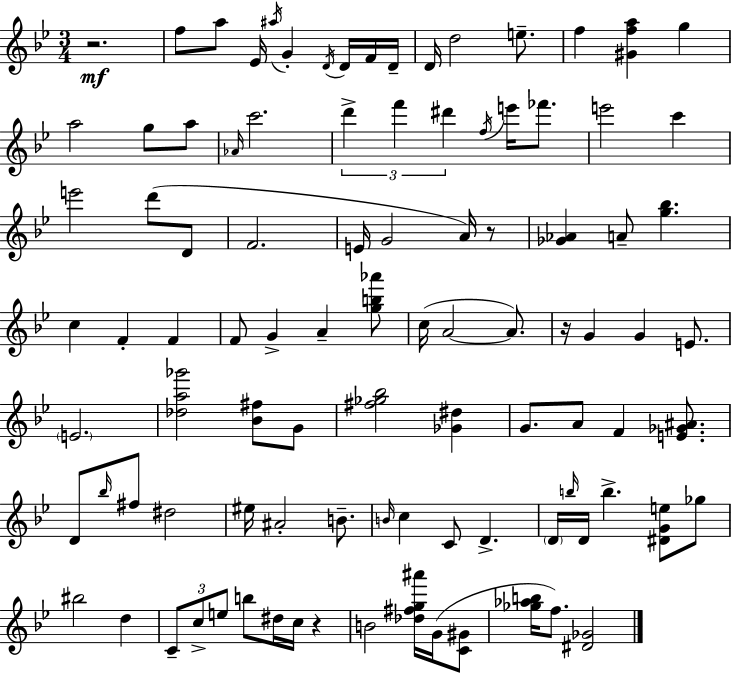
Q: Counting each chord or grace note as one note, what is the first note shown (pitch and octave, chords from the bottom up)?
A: F5